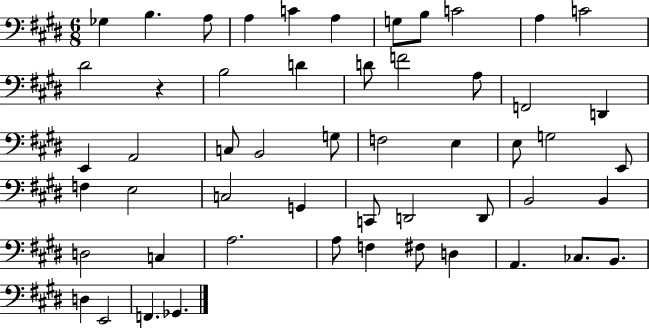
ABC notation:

X:1
T:
M:6/8
L:1/8
K:E clef=bass
_G,2 B,3 A, | A,2 =C2 A,2 | =G, B, =C4 | A,2 =C4 |
D4 z2 | B,4 =D2 | =D =F4 A, | =F,,4 =D,,2 |
E,,2 A,,4 | =C, B,,4 =G, | =F,4 E,2 | E, =G,4 E,, |
=F,2 E,4 | =C,4 =G,,2 | =C,, =D,,4 =D,, | B,,4 B,,2 |
=D,4 =C,2 | A,6 | A, =F,2 ^F, =D,2 | A,,3 _C,3/2 B,,3/2 |
=D,2 E,,4 | =F,,3 _G,,3 |]